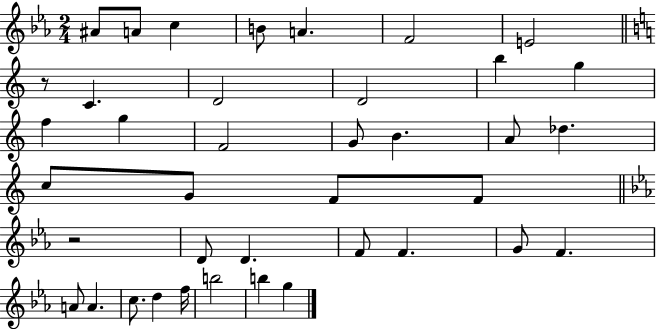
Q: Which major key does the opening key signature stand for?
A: Eb major